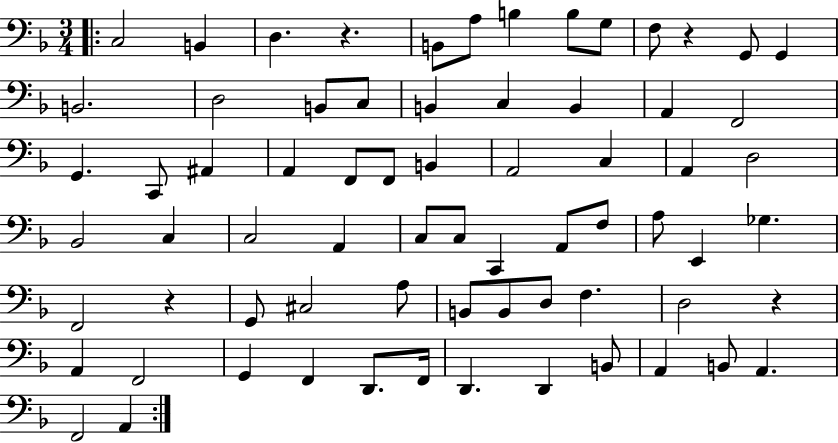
C3/h B2/q D3/q. R/q. B2/e A3/e B3/q B3/e G3/e F3/e R/q G2/e G2/q B2/h. D3/h B2/e C3/e B2/q C3/q B2/q A2/q F2/h G2/q. C2/e A#2/q A2/q F2/e F2/e B2/q A2/h C3/q A2/q D3/h Bb2/h C3/q C3/h A2/q C3/e C3/e C2/q A2/e F3/e A3/e E2/q Gb3/q. F2/h R/q G2/e C#3/h A3/e B2/e B2/e D3/e F3/q. D3/h R/q A2/q F2/h G2/q F2/q D2/e. F2/s D2/q. D2/q B2/e A2/q B2/e A2/q. F2/h A2/q